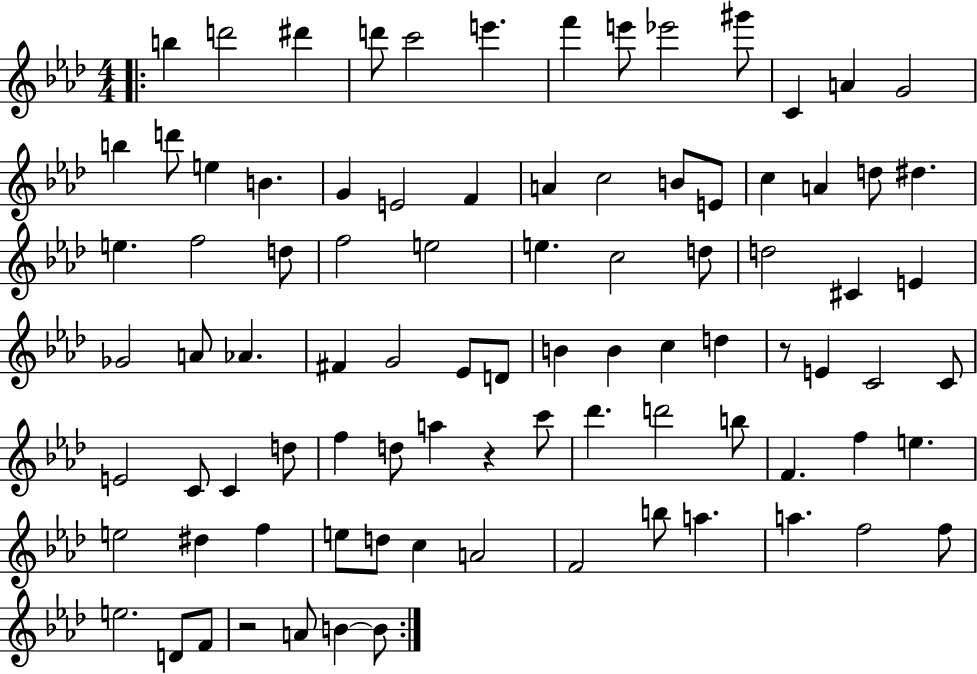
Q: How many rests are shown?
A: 3